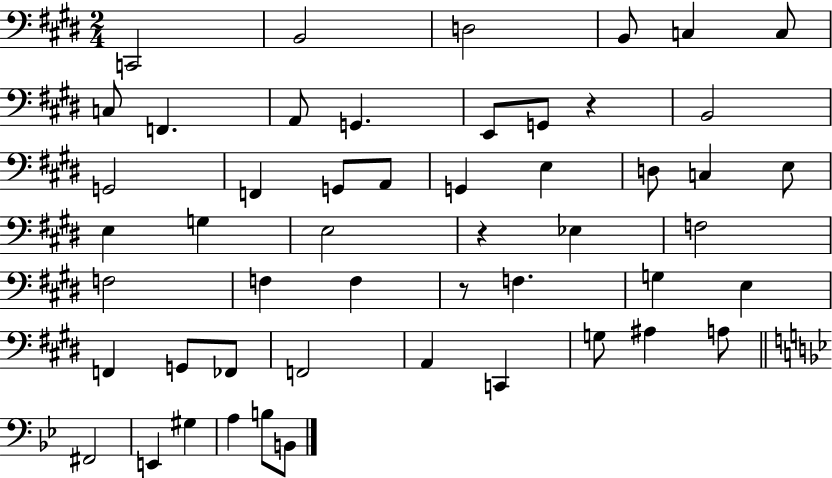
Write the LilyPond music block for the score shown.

{
  \clef bass
  \numericTimeSignature
  \time 2/4
  \key e \major
  c,2 | b,2 | d2 | b,8 c4 c8 | \break c8 f,4. | a,8 g,4. | e,8 g,8 r4 | b,2 | \break g,2 | f,4 g,8 a,8 | g,4 e4 | d8 c4 e8 | \break e4 g4 | e2 | r4 ees4 | f2 | \break f2 | f4 f4 | r8 f4. | g4 e4 | \break f,4 g,8 fes,8 | f,2 | a,4 c,4 | g8 ais4 a8 | \break \bar "||" \break \key bes \major fis,2 | e,4 gis4 | a4 b8 b,8 | \bar "|."
}